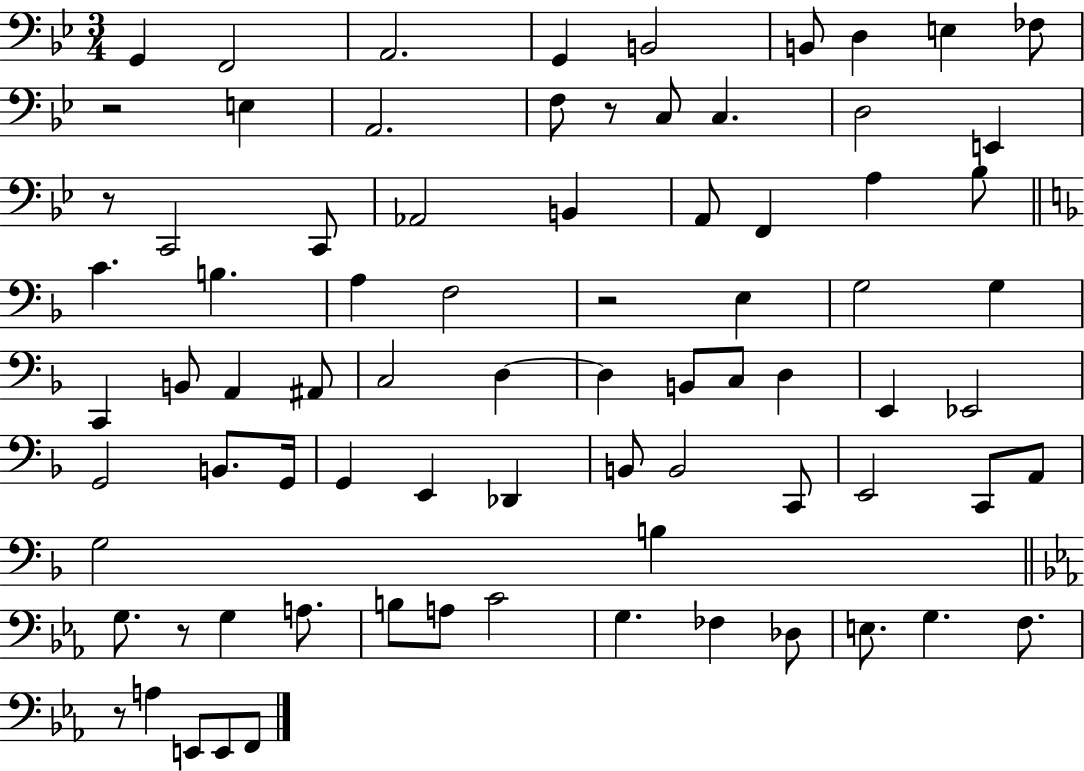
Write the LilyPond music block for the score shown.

{
  \clef bass
  \numericTimeSignature
  \time 3/4
  \key bes \major
  g,4 f,2 | a,2. | g,4 b,2 | b,8 d4 e4 fes8 | \break r2 e4 | a,2. | f8 r8 c8 c4. | d2 e,4 | \break r8 c,2 c,8 | aes,2 b,4 | a,8 f,4 a4 bes8 | \bar "||" \break \key d \minor c'4. b4. | a4 f2 | r2 e4 | g2 g4 | \break c,4 b,8 a,4 ais,8 | c2 d4~ | d4 b,8 c8 d4 | e,4 ees,2 | \break g,2 b,8. g,16 | g,4 e,4 des,4 | b,8 b,2 c,8 | e,2 c,8 a,8 | \break g2 b4 | \bar "||" \break \key c \minor g8. r8 g4 a8. | b8 a8 c'2 | g4. fes4 des8 | e8. g4. f8. | \break r8 a4 e,8 e,8 f,8 | \bar "|."
}